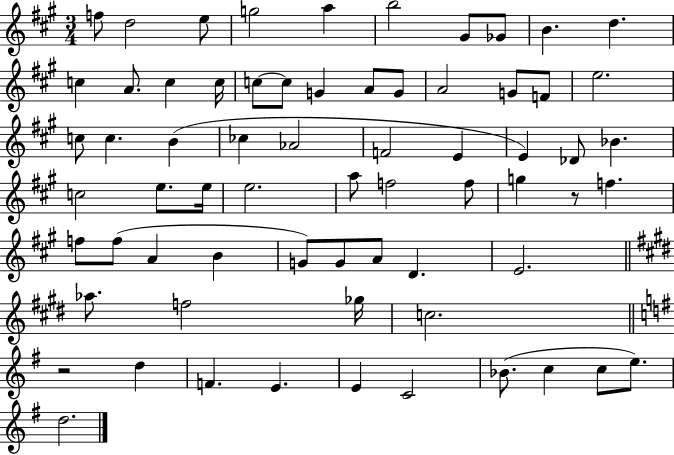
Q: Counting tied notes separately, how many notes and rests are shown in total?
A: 67